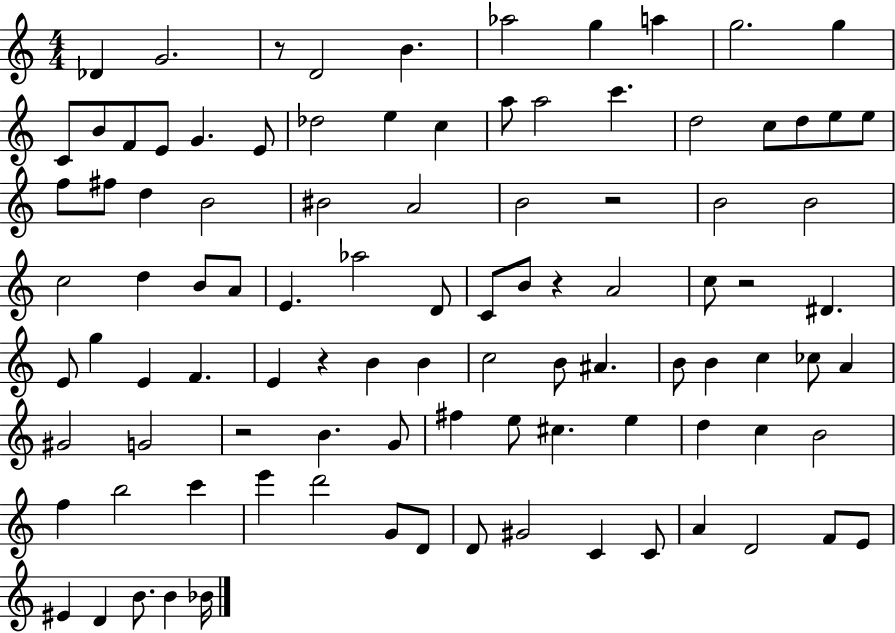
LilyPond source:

{
  \clef treble
  \numericTimeSignature
  \time 4/4
  \key c \major
  des'4 g'2. | r8 d'2 b'4. | aes''2 g''4 a''4 | g''2. g''4 | \break c'8 b'8 f'8 e'8 g'4. e'8 | des''2 e''4 c''4 | a''8 a''2 c'''4. | d''2 c''8 d''8 e''8 e''8 | \break f''8 fis''8 d''4 b'2 | bis'2 a'2 | b'2 r2 | b'2 b'2 | \break c''2 d''4 b'8 a'8 | e'4. aes''2 d'8 | c'8 b'8 r4 a'2 | c''8 r2 dis'4. | \break e'8 g''4 e'4 f'4. | e'4 r4 b'4 b'4 | c''2 b'8 ais'4. | b'8 b'4 c''4 ces''8 a'4 | \break gis'2 g'2 | r2 b'4. g'8 | fis''4 e''8 cis''4. e''4 | d''4 c''4 b'2 | \break f''4 b''2 c'''4 | e'''4 d'''2 g'8 d'8 | d'8 gis'2 c'4 c'8 | a'4 d'2 f'8 e'8 | \break eis'4 d'4 b'8. b'4 bes'16 | \bar "|."
}